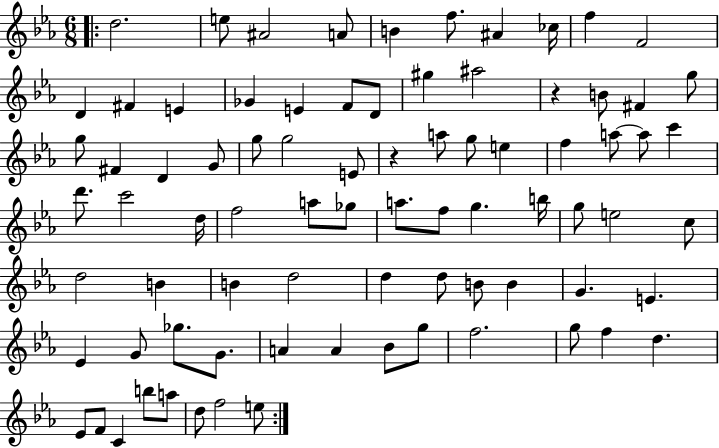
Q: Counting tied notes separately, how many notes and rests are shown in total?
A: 81